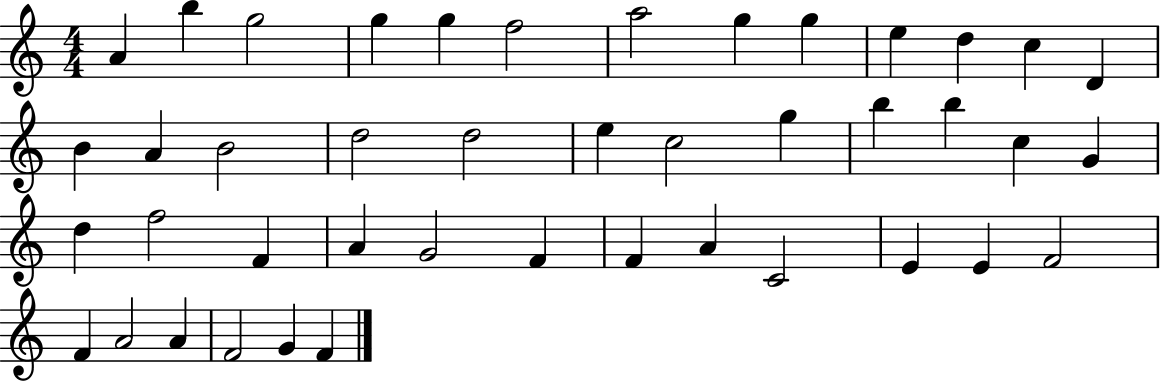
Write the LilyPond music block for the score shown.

{
  \clef treble
  \numericTimeSignature
  \time 4/4
  \key c \major
  a'4 b''4 g''2 | g''4 g''4 f''2 | a''2 g''4 g''4 | e''4 d''4 c''4 d'4 | \break b'4 a'4 b'2 | d''2 d''2 | e''4 c''2 g''4 | b''4 b''4 c''4 g'4 | \break d''4 f''2 f'4 | a'4 g'2 f'4 | f'4 a'4 c'2 | e'4 e'4 f'2 | \break f'4 a'2 a'4 | f'2 g'4 f'4 | \bar "|."
}